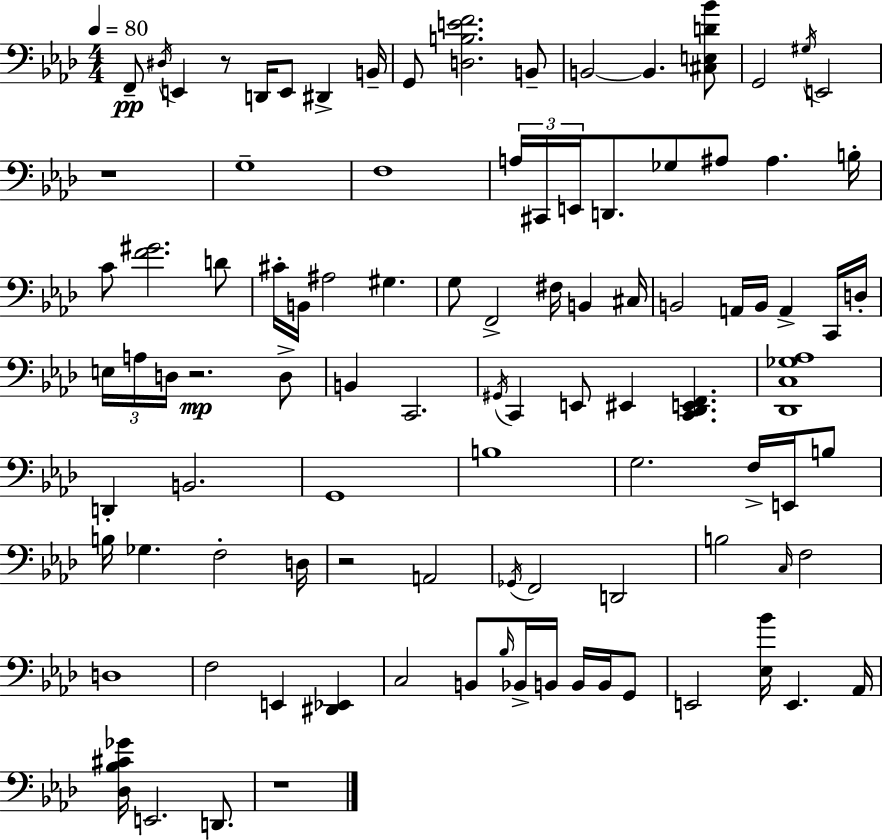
X:1
T:
M:4/4
L:1/8
Q:1/4=80
K:Fm clef=bass
!pp!!tenuto!F,, {/^D,/2} =E,,2 z =D,,/2 =E,, !accent!^D,,2 !tenuto!=B,,/2 | G,, [=D,=B,=EF]6 !tenuto!=B,, | =B,,4- =B,,3 [^C,=E,=D_B] | G,,4 {/^G,/2} =E,,4 |
z8 | !tenuto!G,8 | F,8 | (3=A,/2 ^C,,/2 =E,,/2 =D,,3/2 _G, ^A, ^A,3 .=B,/2 |
C [F^G]6 =D | .^C/2 =B,,/2 ^A,4 ^G,3 | G, !accent!F,,4 ^F,/2 =B,,2 ^C,/2 | =B,,4 =A,,/2 =B,,/2 !accent!=A,,2 C,,/2 .=D,/2 |
(3=E,/2 =A,/2 =D,/2 !mp!z6 !accent!=D, | =B,,2 C,,6 | {/^G,,/2} C,,2 =E,, ^E,,2 [C,,D,,=E,,F,,]3 | [D,,C,_G,A,]8 |
.=D,,2 =B,,6 | G,,8 | =B,8 | G,6 !accent!F,/2 =E,,/2 =B, |
=B,/2 _G,3 .F,4 =D,/2 | z4 =A,,4 | {/_G,,/2} F,,4 =D,,4 | =B,4 {C,/2} F,4 |
=D,8 | F,4 =E,,2 [^D,,_E,,]2 | C,4 =B,, {_B,/2} !accent!_B,,/2 =B,,/2 =B,,/2 =B,,/2 G,, | =E,,4 [_E,B]/2 =E,,3 A,,/2 |
[D,B,^C_G]/2 =E,,6 =D,,3/2 | z8 |]